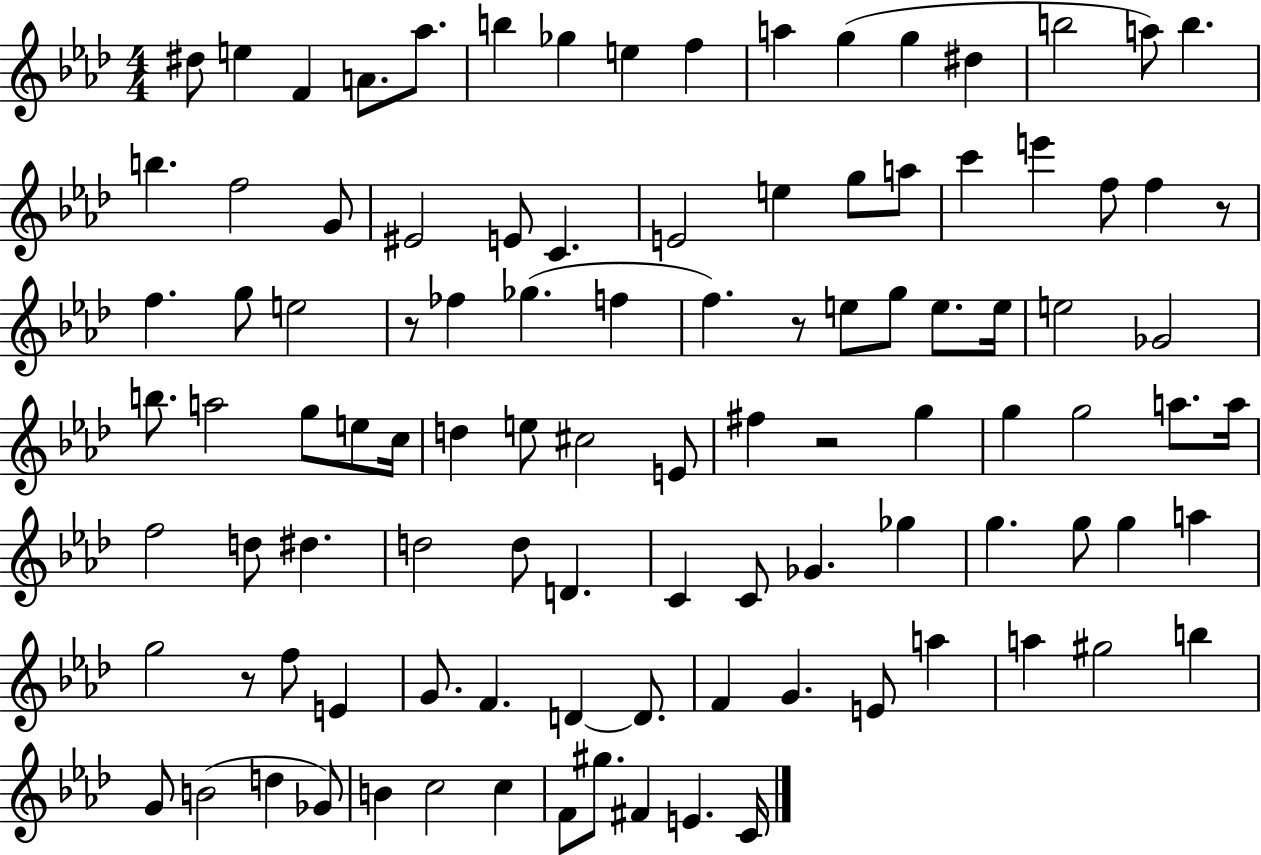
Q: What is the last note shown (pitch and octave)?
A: C4